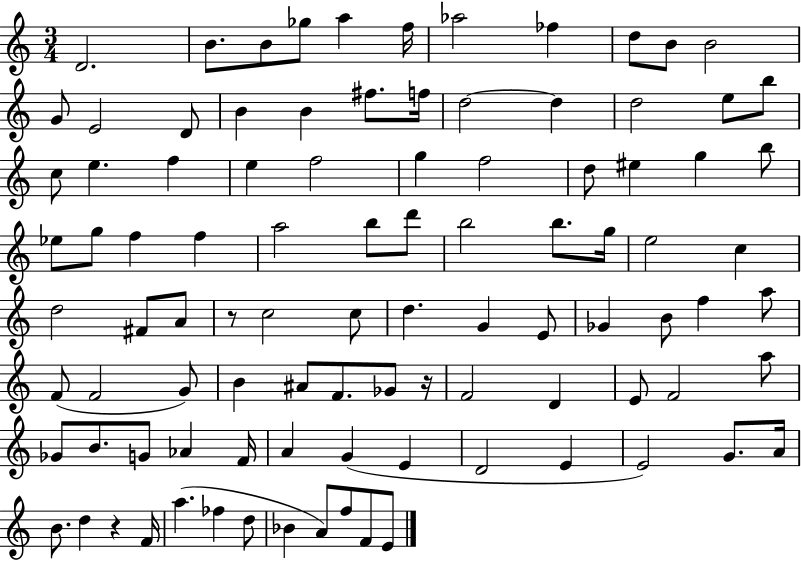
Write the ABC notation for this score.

X:1
T:
M:3/4
L:1/8
K:C
D6 | B3/2 B _g a2 f/2 | _a4 _f2 | d B B4 |
G E4 D | B2 B2 ^f3/2 =f/2 | d4- d2 | d4 e b |
c e3 f2 | e2 f4 | g2 f4 | d ^e2 g2 b |
_e g f2 f2 | a4 b d' | b4 b3/2 g/2 | e4 c2 |
d4 ^F A | z c4 c | d3 G2 E | _G2 B f2 a |
(F F4 G) | B2 ^A F3/2 _G z/2 | F4 D2 | E F4 a |
_G B3/2 =G _A2 F/2 | A2 (G2 E2 | D4 E2 | E4) G3/2 A/2 |
B3/2 d2 z2 F/2 | (a3 _f2 d | _B2 A) f F E |]